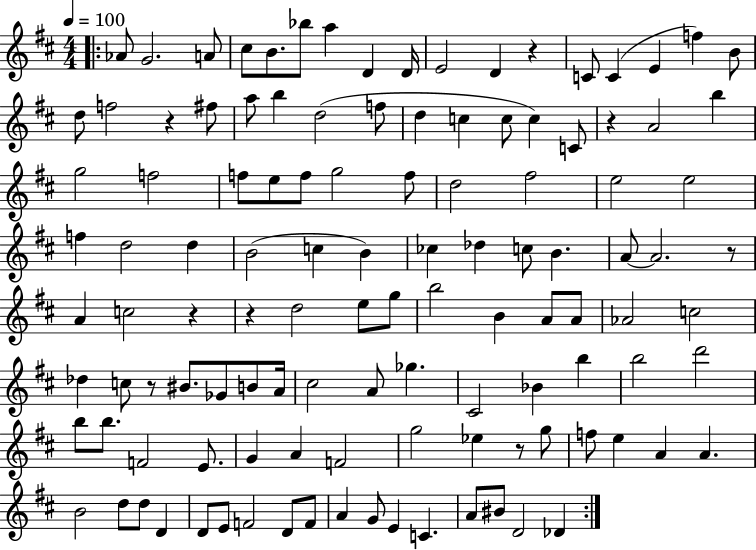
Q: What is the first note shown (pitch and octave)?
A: Ab4